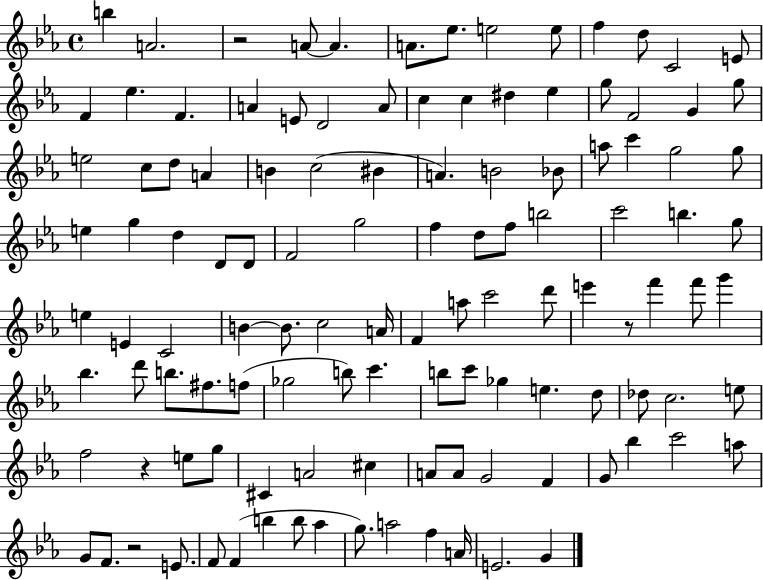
{
  \clef treble
  \time 4/4
  \defaultTimeSignature
  \key ees \major
  b''4 a'2. | r2 a'8~ a'4. | a'8. ees''8. e''2 e''8 | f''4 d''8 c'2 e'8 | \break f'4 ees''4. f'4. | a'4 e'8 d'2 a'8 | c''4 c''4 dis''4 ees''4 | g''8 f'2 g'4 g''8 | \break e''2 c''8 d''8 a'4 | b'4 c''2( bis'4 | a'4.) b'2 bes'8 | a''8 c'''4 g''2 g''8 | \break e''4 g''4 d''4 d'8 d'8 | f'2 g''2 | f''4 d''8 f''8 b''2 | c'''2 b''4. g''8 | \break e''4 e'4 c'2 | b'4~ b'8. c''2 a'16 | f'4 a''8 c'''2 d'''8 | e'''4 r8 f'''4 f'''8 g'''4 | \break bes''4. d'''8 b''8. fis''8. f''8( | ges''2 b''8) c'''4. | b''8 c'''8 ges''4 e''4. d''8 | des''8 c''2. e''8 | \break f''2 r4 e''8 g''8 | cis'4 a'2 cis''4 | a'8 a'8 g'2 f'4 | g'8 bes''4 c'''2 a''8 | \break g'8 f'8. r2 e'8. | f'8 f'4( b''4 b''8 aes''4 | g''8.) a''2 f''4 a'16 | e'2. g'4 | \break \bar "|."
}